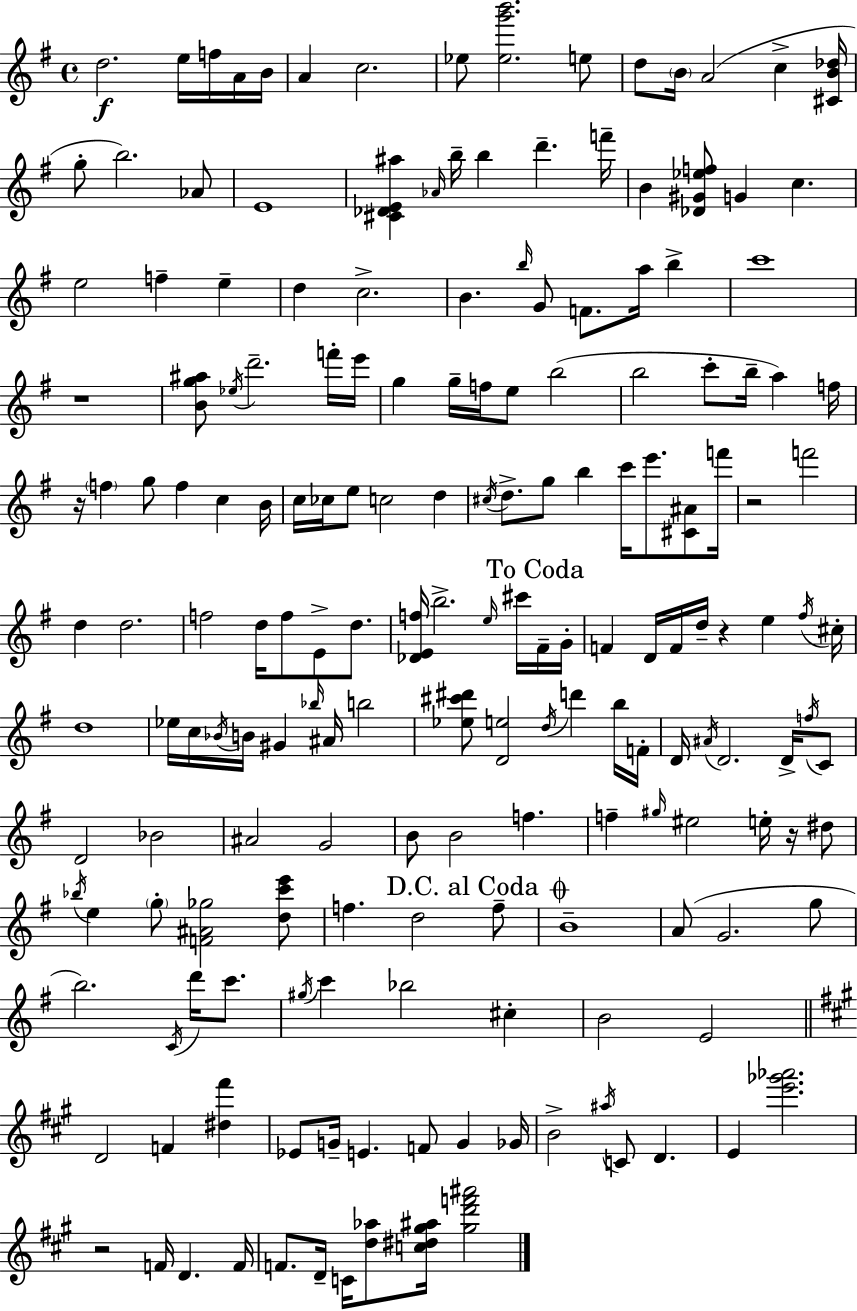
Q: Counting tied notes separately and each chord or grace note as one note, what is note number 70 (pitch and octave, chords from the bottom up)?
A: B5